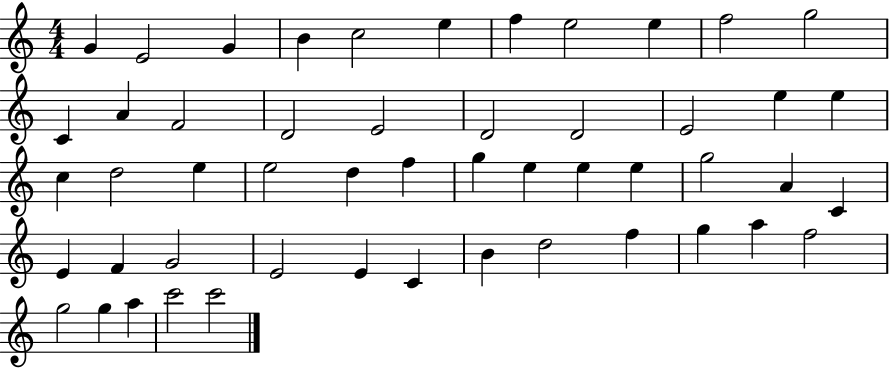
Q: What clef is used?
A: treble